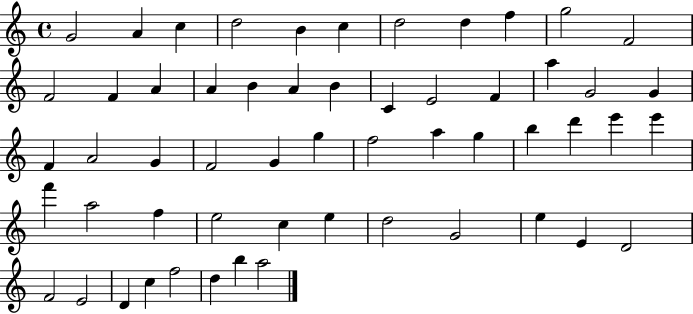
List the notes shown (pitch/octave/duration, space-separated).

G4/h A4/q C5/q D5/h B4/q C5/q D5/h D5/q F5/q G5/h F4/h F4/h F4/q A4/q A4/q B4/q A4/q B4/q C4/q E4/h F4/q A5/q G4/h G4/q F4/q A4/h G4/q F4/h G4/q G5/q F5/h A5/q G5/q B5/q D6/q E6/q E6/q F6/q A5/h F5/q E5/h C5/q E5/q D5/h G4/h E5/q E4/q D4/h F4/h E4/h D4/q C5/q F5/h D5/q B5/q A5/h